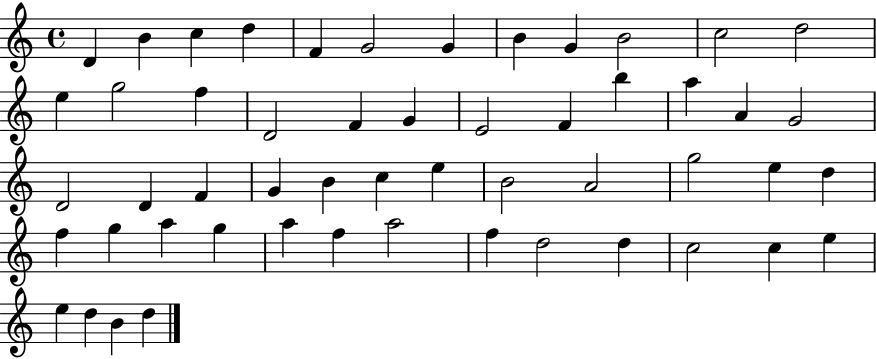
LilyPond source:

{
  \clef treble
  \time 4/4
  \defaultTimeSignature
  \key c \major
  d'4 b'4 c''4 d''4 | f'4 g'2 g'4 | b'4 g'4 b'2 | c''2 d''2 | \break e''4 g''2 f''4 | d'2 f'4 g'4 | e'2 f'4 b''4 | a''4 a'4 g'2 | \break d'2 d'4 f'4 | g'4 b'4 c''4 e''4 | b'2 a'2 | g''2 e''4 d''4 | \break f''4 g''4 a''4 g''4 | a''4 f''4 a''2 | f''4 d''2 d''4 | c''2 c''4 e''4 | \break e''4 d''4 b'4 d''4 | \bar "|."
}